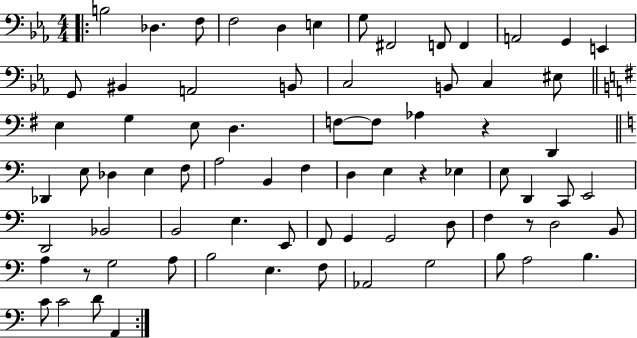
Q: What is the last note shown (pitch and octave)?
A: A2